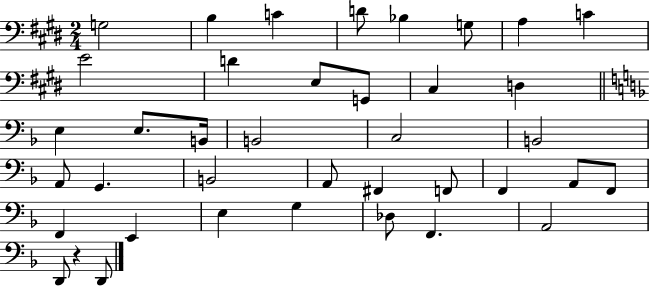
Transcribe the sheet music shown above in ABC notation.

X:1
T:
M:2/4
L:1/8
K:E clef=bass
=G,4 | B,2 =C2 | =D _B,2 =G, | A,2 =C2 |
E4 | =D2 E, =G,, | C,2 =D,2 ||
K:F clef=bass
E,2 E,3/2 =B,,/2 | =B,,4 | C,4 | =B,,4 |
A,, G,,3 | =B,,4 | A,, ^F,,2 =F,, | F,,2 A,, F,, |
F,,2 E,,2 | E,2 G,2 | _D, F,,3 | A,,4 |
D,, z2 D,, |]